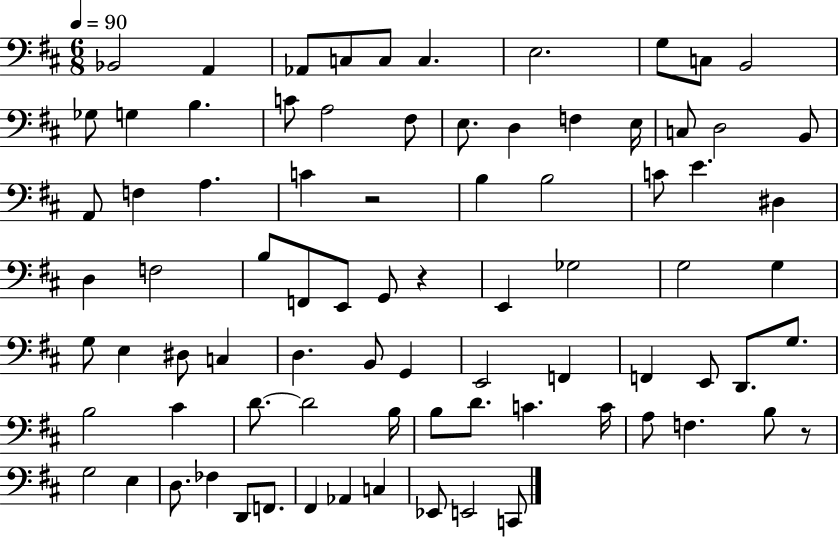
Bb2/h A2/q Ab2/e C3/e C3/e C3/q. E3/h. G3/e C3/e B2/h Gb3/e G3/q B3/q. C4/e A3/h F#3/e E3/e. D3/q F3/q E3/s C3/e D3/h B2/e A2/e F3/q A3/q. C4/q R/h B3/q B3/h C4/e E4/q. D#3/q D3/q F3/h B3/e F2/e E2/e G2/e R/q E2/q Gb3/h G3/h G3/q G3/e E3/q D#3/e C3/q D3/q. B2/e G2/q E2/h F2/q F2/q E2/e D2/e. G3/e. B3/h C#4/q D4/e. D4/h B3/s B3/e D4/e. C4/q. C4/s A3/e F3/q. B3/e R/e G3/h E3/q D3/e. Fb3/q D2/e F2/e. F#2/q Ab2/q C3/q Eb2/e E2/h C2/e